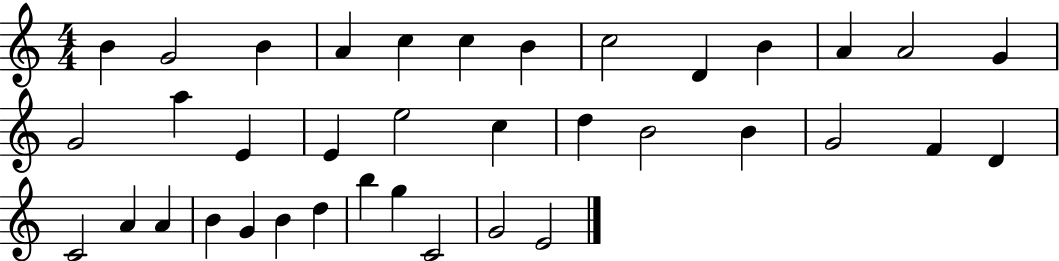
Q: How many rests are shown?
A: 0